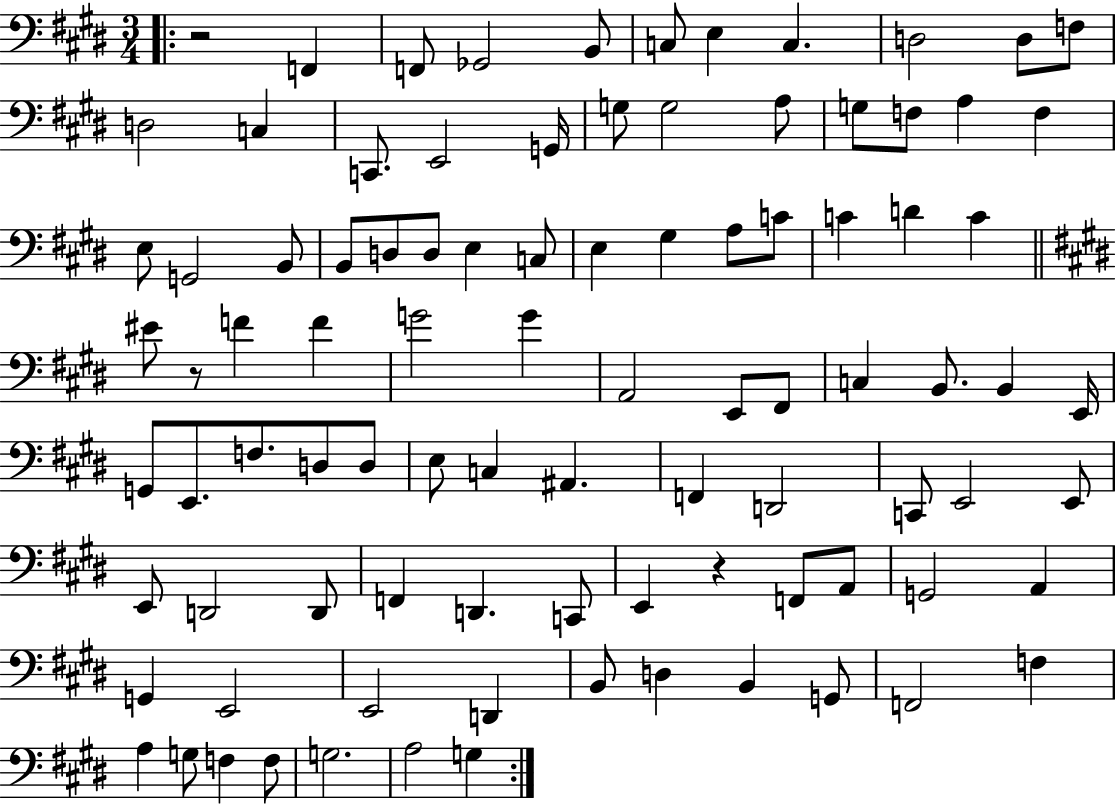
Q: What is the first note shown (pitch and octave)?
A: F2